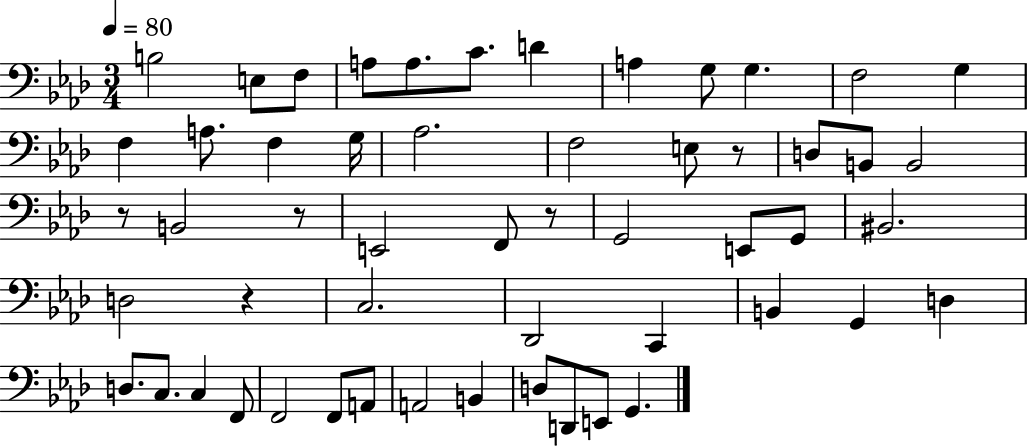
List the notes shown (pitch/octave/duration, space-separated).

B3/h E3/e F3/e A3/e A3/e. C4/e. D4/q A3/q G3/e G3/q. F3/h G3/q F3/q A3/e. F3/q G3/s Ab3/h. F3/h E3/e R/e D3/e B2/e B2/h R/e B2/h R/e E2/h F2/e R/e G2/h E2/e G2/e B#2/h. D3/h R/q C3/h. Db2/h C2/q B2/q G2/q D3/q D3/e. C3/e. C3/q F2/e F2/h F2/e A2/e A2/h B2/q D3/e D2/e E2/e G2/q.